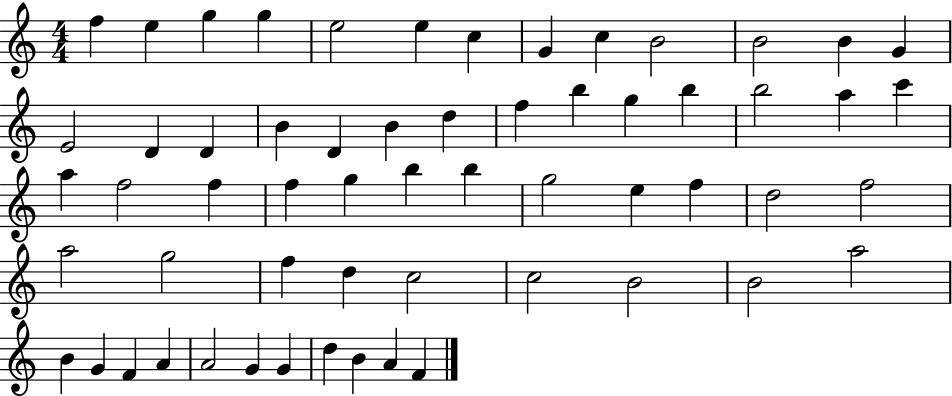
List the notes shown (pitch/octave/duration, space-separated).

F5/q E5/q G5/q G5/q E5/h E5/q C5/q G4/q C5/q B4/h B4/h B4/q G4/q E4/h D4/q D4/q B4/q D4/q B4/q D5/q F5/q B5/q G5/q B5/q B5/h A5/q C6/q A5/q F5/h F5/q F5/q G5/q B5/q B5/q G5/h E5/q F5/q D5/h F5/h A5/h G5/h F5/q D5/q C5/h C5/h B4/h B4/h A5/h B4/q G4/q F4/q A4/q A4/h G4/q G4/q D5/q B4/q A4/q F4/q